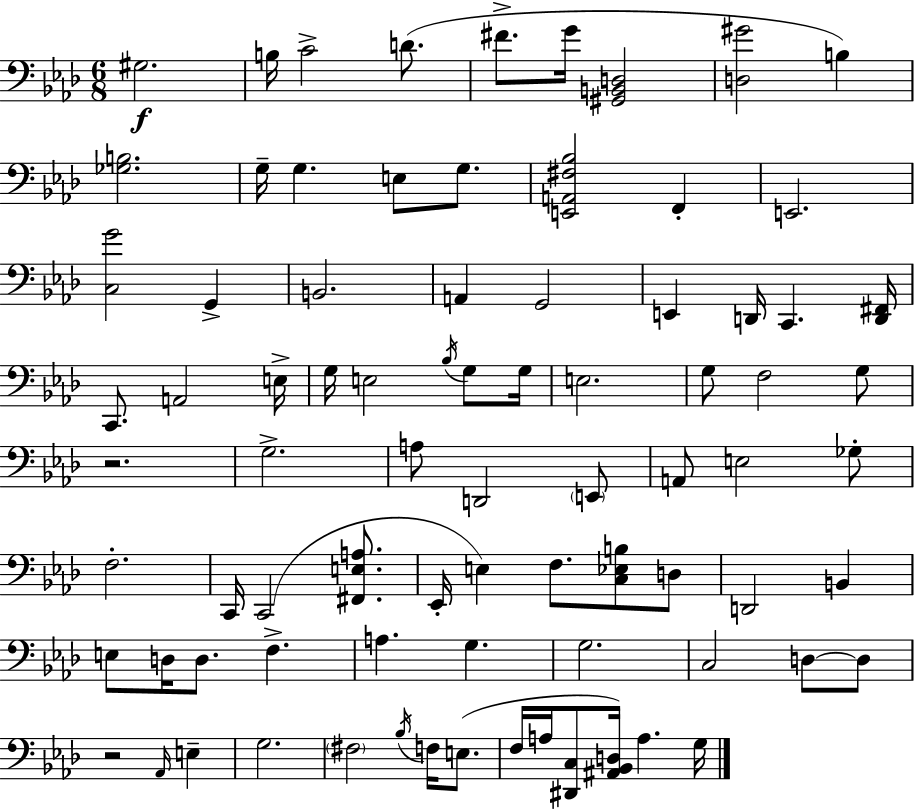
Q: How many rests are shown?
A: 2